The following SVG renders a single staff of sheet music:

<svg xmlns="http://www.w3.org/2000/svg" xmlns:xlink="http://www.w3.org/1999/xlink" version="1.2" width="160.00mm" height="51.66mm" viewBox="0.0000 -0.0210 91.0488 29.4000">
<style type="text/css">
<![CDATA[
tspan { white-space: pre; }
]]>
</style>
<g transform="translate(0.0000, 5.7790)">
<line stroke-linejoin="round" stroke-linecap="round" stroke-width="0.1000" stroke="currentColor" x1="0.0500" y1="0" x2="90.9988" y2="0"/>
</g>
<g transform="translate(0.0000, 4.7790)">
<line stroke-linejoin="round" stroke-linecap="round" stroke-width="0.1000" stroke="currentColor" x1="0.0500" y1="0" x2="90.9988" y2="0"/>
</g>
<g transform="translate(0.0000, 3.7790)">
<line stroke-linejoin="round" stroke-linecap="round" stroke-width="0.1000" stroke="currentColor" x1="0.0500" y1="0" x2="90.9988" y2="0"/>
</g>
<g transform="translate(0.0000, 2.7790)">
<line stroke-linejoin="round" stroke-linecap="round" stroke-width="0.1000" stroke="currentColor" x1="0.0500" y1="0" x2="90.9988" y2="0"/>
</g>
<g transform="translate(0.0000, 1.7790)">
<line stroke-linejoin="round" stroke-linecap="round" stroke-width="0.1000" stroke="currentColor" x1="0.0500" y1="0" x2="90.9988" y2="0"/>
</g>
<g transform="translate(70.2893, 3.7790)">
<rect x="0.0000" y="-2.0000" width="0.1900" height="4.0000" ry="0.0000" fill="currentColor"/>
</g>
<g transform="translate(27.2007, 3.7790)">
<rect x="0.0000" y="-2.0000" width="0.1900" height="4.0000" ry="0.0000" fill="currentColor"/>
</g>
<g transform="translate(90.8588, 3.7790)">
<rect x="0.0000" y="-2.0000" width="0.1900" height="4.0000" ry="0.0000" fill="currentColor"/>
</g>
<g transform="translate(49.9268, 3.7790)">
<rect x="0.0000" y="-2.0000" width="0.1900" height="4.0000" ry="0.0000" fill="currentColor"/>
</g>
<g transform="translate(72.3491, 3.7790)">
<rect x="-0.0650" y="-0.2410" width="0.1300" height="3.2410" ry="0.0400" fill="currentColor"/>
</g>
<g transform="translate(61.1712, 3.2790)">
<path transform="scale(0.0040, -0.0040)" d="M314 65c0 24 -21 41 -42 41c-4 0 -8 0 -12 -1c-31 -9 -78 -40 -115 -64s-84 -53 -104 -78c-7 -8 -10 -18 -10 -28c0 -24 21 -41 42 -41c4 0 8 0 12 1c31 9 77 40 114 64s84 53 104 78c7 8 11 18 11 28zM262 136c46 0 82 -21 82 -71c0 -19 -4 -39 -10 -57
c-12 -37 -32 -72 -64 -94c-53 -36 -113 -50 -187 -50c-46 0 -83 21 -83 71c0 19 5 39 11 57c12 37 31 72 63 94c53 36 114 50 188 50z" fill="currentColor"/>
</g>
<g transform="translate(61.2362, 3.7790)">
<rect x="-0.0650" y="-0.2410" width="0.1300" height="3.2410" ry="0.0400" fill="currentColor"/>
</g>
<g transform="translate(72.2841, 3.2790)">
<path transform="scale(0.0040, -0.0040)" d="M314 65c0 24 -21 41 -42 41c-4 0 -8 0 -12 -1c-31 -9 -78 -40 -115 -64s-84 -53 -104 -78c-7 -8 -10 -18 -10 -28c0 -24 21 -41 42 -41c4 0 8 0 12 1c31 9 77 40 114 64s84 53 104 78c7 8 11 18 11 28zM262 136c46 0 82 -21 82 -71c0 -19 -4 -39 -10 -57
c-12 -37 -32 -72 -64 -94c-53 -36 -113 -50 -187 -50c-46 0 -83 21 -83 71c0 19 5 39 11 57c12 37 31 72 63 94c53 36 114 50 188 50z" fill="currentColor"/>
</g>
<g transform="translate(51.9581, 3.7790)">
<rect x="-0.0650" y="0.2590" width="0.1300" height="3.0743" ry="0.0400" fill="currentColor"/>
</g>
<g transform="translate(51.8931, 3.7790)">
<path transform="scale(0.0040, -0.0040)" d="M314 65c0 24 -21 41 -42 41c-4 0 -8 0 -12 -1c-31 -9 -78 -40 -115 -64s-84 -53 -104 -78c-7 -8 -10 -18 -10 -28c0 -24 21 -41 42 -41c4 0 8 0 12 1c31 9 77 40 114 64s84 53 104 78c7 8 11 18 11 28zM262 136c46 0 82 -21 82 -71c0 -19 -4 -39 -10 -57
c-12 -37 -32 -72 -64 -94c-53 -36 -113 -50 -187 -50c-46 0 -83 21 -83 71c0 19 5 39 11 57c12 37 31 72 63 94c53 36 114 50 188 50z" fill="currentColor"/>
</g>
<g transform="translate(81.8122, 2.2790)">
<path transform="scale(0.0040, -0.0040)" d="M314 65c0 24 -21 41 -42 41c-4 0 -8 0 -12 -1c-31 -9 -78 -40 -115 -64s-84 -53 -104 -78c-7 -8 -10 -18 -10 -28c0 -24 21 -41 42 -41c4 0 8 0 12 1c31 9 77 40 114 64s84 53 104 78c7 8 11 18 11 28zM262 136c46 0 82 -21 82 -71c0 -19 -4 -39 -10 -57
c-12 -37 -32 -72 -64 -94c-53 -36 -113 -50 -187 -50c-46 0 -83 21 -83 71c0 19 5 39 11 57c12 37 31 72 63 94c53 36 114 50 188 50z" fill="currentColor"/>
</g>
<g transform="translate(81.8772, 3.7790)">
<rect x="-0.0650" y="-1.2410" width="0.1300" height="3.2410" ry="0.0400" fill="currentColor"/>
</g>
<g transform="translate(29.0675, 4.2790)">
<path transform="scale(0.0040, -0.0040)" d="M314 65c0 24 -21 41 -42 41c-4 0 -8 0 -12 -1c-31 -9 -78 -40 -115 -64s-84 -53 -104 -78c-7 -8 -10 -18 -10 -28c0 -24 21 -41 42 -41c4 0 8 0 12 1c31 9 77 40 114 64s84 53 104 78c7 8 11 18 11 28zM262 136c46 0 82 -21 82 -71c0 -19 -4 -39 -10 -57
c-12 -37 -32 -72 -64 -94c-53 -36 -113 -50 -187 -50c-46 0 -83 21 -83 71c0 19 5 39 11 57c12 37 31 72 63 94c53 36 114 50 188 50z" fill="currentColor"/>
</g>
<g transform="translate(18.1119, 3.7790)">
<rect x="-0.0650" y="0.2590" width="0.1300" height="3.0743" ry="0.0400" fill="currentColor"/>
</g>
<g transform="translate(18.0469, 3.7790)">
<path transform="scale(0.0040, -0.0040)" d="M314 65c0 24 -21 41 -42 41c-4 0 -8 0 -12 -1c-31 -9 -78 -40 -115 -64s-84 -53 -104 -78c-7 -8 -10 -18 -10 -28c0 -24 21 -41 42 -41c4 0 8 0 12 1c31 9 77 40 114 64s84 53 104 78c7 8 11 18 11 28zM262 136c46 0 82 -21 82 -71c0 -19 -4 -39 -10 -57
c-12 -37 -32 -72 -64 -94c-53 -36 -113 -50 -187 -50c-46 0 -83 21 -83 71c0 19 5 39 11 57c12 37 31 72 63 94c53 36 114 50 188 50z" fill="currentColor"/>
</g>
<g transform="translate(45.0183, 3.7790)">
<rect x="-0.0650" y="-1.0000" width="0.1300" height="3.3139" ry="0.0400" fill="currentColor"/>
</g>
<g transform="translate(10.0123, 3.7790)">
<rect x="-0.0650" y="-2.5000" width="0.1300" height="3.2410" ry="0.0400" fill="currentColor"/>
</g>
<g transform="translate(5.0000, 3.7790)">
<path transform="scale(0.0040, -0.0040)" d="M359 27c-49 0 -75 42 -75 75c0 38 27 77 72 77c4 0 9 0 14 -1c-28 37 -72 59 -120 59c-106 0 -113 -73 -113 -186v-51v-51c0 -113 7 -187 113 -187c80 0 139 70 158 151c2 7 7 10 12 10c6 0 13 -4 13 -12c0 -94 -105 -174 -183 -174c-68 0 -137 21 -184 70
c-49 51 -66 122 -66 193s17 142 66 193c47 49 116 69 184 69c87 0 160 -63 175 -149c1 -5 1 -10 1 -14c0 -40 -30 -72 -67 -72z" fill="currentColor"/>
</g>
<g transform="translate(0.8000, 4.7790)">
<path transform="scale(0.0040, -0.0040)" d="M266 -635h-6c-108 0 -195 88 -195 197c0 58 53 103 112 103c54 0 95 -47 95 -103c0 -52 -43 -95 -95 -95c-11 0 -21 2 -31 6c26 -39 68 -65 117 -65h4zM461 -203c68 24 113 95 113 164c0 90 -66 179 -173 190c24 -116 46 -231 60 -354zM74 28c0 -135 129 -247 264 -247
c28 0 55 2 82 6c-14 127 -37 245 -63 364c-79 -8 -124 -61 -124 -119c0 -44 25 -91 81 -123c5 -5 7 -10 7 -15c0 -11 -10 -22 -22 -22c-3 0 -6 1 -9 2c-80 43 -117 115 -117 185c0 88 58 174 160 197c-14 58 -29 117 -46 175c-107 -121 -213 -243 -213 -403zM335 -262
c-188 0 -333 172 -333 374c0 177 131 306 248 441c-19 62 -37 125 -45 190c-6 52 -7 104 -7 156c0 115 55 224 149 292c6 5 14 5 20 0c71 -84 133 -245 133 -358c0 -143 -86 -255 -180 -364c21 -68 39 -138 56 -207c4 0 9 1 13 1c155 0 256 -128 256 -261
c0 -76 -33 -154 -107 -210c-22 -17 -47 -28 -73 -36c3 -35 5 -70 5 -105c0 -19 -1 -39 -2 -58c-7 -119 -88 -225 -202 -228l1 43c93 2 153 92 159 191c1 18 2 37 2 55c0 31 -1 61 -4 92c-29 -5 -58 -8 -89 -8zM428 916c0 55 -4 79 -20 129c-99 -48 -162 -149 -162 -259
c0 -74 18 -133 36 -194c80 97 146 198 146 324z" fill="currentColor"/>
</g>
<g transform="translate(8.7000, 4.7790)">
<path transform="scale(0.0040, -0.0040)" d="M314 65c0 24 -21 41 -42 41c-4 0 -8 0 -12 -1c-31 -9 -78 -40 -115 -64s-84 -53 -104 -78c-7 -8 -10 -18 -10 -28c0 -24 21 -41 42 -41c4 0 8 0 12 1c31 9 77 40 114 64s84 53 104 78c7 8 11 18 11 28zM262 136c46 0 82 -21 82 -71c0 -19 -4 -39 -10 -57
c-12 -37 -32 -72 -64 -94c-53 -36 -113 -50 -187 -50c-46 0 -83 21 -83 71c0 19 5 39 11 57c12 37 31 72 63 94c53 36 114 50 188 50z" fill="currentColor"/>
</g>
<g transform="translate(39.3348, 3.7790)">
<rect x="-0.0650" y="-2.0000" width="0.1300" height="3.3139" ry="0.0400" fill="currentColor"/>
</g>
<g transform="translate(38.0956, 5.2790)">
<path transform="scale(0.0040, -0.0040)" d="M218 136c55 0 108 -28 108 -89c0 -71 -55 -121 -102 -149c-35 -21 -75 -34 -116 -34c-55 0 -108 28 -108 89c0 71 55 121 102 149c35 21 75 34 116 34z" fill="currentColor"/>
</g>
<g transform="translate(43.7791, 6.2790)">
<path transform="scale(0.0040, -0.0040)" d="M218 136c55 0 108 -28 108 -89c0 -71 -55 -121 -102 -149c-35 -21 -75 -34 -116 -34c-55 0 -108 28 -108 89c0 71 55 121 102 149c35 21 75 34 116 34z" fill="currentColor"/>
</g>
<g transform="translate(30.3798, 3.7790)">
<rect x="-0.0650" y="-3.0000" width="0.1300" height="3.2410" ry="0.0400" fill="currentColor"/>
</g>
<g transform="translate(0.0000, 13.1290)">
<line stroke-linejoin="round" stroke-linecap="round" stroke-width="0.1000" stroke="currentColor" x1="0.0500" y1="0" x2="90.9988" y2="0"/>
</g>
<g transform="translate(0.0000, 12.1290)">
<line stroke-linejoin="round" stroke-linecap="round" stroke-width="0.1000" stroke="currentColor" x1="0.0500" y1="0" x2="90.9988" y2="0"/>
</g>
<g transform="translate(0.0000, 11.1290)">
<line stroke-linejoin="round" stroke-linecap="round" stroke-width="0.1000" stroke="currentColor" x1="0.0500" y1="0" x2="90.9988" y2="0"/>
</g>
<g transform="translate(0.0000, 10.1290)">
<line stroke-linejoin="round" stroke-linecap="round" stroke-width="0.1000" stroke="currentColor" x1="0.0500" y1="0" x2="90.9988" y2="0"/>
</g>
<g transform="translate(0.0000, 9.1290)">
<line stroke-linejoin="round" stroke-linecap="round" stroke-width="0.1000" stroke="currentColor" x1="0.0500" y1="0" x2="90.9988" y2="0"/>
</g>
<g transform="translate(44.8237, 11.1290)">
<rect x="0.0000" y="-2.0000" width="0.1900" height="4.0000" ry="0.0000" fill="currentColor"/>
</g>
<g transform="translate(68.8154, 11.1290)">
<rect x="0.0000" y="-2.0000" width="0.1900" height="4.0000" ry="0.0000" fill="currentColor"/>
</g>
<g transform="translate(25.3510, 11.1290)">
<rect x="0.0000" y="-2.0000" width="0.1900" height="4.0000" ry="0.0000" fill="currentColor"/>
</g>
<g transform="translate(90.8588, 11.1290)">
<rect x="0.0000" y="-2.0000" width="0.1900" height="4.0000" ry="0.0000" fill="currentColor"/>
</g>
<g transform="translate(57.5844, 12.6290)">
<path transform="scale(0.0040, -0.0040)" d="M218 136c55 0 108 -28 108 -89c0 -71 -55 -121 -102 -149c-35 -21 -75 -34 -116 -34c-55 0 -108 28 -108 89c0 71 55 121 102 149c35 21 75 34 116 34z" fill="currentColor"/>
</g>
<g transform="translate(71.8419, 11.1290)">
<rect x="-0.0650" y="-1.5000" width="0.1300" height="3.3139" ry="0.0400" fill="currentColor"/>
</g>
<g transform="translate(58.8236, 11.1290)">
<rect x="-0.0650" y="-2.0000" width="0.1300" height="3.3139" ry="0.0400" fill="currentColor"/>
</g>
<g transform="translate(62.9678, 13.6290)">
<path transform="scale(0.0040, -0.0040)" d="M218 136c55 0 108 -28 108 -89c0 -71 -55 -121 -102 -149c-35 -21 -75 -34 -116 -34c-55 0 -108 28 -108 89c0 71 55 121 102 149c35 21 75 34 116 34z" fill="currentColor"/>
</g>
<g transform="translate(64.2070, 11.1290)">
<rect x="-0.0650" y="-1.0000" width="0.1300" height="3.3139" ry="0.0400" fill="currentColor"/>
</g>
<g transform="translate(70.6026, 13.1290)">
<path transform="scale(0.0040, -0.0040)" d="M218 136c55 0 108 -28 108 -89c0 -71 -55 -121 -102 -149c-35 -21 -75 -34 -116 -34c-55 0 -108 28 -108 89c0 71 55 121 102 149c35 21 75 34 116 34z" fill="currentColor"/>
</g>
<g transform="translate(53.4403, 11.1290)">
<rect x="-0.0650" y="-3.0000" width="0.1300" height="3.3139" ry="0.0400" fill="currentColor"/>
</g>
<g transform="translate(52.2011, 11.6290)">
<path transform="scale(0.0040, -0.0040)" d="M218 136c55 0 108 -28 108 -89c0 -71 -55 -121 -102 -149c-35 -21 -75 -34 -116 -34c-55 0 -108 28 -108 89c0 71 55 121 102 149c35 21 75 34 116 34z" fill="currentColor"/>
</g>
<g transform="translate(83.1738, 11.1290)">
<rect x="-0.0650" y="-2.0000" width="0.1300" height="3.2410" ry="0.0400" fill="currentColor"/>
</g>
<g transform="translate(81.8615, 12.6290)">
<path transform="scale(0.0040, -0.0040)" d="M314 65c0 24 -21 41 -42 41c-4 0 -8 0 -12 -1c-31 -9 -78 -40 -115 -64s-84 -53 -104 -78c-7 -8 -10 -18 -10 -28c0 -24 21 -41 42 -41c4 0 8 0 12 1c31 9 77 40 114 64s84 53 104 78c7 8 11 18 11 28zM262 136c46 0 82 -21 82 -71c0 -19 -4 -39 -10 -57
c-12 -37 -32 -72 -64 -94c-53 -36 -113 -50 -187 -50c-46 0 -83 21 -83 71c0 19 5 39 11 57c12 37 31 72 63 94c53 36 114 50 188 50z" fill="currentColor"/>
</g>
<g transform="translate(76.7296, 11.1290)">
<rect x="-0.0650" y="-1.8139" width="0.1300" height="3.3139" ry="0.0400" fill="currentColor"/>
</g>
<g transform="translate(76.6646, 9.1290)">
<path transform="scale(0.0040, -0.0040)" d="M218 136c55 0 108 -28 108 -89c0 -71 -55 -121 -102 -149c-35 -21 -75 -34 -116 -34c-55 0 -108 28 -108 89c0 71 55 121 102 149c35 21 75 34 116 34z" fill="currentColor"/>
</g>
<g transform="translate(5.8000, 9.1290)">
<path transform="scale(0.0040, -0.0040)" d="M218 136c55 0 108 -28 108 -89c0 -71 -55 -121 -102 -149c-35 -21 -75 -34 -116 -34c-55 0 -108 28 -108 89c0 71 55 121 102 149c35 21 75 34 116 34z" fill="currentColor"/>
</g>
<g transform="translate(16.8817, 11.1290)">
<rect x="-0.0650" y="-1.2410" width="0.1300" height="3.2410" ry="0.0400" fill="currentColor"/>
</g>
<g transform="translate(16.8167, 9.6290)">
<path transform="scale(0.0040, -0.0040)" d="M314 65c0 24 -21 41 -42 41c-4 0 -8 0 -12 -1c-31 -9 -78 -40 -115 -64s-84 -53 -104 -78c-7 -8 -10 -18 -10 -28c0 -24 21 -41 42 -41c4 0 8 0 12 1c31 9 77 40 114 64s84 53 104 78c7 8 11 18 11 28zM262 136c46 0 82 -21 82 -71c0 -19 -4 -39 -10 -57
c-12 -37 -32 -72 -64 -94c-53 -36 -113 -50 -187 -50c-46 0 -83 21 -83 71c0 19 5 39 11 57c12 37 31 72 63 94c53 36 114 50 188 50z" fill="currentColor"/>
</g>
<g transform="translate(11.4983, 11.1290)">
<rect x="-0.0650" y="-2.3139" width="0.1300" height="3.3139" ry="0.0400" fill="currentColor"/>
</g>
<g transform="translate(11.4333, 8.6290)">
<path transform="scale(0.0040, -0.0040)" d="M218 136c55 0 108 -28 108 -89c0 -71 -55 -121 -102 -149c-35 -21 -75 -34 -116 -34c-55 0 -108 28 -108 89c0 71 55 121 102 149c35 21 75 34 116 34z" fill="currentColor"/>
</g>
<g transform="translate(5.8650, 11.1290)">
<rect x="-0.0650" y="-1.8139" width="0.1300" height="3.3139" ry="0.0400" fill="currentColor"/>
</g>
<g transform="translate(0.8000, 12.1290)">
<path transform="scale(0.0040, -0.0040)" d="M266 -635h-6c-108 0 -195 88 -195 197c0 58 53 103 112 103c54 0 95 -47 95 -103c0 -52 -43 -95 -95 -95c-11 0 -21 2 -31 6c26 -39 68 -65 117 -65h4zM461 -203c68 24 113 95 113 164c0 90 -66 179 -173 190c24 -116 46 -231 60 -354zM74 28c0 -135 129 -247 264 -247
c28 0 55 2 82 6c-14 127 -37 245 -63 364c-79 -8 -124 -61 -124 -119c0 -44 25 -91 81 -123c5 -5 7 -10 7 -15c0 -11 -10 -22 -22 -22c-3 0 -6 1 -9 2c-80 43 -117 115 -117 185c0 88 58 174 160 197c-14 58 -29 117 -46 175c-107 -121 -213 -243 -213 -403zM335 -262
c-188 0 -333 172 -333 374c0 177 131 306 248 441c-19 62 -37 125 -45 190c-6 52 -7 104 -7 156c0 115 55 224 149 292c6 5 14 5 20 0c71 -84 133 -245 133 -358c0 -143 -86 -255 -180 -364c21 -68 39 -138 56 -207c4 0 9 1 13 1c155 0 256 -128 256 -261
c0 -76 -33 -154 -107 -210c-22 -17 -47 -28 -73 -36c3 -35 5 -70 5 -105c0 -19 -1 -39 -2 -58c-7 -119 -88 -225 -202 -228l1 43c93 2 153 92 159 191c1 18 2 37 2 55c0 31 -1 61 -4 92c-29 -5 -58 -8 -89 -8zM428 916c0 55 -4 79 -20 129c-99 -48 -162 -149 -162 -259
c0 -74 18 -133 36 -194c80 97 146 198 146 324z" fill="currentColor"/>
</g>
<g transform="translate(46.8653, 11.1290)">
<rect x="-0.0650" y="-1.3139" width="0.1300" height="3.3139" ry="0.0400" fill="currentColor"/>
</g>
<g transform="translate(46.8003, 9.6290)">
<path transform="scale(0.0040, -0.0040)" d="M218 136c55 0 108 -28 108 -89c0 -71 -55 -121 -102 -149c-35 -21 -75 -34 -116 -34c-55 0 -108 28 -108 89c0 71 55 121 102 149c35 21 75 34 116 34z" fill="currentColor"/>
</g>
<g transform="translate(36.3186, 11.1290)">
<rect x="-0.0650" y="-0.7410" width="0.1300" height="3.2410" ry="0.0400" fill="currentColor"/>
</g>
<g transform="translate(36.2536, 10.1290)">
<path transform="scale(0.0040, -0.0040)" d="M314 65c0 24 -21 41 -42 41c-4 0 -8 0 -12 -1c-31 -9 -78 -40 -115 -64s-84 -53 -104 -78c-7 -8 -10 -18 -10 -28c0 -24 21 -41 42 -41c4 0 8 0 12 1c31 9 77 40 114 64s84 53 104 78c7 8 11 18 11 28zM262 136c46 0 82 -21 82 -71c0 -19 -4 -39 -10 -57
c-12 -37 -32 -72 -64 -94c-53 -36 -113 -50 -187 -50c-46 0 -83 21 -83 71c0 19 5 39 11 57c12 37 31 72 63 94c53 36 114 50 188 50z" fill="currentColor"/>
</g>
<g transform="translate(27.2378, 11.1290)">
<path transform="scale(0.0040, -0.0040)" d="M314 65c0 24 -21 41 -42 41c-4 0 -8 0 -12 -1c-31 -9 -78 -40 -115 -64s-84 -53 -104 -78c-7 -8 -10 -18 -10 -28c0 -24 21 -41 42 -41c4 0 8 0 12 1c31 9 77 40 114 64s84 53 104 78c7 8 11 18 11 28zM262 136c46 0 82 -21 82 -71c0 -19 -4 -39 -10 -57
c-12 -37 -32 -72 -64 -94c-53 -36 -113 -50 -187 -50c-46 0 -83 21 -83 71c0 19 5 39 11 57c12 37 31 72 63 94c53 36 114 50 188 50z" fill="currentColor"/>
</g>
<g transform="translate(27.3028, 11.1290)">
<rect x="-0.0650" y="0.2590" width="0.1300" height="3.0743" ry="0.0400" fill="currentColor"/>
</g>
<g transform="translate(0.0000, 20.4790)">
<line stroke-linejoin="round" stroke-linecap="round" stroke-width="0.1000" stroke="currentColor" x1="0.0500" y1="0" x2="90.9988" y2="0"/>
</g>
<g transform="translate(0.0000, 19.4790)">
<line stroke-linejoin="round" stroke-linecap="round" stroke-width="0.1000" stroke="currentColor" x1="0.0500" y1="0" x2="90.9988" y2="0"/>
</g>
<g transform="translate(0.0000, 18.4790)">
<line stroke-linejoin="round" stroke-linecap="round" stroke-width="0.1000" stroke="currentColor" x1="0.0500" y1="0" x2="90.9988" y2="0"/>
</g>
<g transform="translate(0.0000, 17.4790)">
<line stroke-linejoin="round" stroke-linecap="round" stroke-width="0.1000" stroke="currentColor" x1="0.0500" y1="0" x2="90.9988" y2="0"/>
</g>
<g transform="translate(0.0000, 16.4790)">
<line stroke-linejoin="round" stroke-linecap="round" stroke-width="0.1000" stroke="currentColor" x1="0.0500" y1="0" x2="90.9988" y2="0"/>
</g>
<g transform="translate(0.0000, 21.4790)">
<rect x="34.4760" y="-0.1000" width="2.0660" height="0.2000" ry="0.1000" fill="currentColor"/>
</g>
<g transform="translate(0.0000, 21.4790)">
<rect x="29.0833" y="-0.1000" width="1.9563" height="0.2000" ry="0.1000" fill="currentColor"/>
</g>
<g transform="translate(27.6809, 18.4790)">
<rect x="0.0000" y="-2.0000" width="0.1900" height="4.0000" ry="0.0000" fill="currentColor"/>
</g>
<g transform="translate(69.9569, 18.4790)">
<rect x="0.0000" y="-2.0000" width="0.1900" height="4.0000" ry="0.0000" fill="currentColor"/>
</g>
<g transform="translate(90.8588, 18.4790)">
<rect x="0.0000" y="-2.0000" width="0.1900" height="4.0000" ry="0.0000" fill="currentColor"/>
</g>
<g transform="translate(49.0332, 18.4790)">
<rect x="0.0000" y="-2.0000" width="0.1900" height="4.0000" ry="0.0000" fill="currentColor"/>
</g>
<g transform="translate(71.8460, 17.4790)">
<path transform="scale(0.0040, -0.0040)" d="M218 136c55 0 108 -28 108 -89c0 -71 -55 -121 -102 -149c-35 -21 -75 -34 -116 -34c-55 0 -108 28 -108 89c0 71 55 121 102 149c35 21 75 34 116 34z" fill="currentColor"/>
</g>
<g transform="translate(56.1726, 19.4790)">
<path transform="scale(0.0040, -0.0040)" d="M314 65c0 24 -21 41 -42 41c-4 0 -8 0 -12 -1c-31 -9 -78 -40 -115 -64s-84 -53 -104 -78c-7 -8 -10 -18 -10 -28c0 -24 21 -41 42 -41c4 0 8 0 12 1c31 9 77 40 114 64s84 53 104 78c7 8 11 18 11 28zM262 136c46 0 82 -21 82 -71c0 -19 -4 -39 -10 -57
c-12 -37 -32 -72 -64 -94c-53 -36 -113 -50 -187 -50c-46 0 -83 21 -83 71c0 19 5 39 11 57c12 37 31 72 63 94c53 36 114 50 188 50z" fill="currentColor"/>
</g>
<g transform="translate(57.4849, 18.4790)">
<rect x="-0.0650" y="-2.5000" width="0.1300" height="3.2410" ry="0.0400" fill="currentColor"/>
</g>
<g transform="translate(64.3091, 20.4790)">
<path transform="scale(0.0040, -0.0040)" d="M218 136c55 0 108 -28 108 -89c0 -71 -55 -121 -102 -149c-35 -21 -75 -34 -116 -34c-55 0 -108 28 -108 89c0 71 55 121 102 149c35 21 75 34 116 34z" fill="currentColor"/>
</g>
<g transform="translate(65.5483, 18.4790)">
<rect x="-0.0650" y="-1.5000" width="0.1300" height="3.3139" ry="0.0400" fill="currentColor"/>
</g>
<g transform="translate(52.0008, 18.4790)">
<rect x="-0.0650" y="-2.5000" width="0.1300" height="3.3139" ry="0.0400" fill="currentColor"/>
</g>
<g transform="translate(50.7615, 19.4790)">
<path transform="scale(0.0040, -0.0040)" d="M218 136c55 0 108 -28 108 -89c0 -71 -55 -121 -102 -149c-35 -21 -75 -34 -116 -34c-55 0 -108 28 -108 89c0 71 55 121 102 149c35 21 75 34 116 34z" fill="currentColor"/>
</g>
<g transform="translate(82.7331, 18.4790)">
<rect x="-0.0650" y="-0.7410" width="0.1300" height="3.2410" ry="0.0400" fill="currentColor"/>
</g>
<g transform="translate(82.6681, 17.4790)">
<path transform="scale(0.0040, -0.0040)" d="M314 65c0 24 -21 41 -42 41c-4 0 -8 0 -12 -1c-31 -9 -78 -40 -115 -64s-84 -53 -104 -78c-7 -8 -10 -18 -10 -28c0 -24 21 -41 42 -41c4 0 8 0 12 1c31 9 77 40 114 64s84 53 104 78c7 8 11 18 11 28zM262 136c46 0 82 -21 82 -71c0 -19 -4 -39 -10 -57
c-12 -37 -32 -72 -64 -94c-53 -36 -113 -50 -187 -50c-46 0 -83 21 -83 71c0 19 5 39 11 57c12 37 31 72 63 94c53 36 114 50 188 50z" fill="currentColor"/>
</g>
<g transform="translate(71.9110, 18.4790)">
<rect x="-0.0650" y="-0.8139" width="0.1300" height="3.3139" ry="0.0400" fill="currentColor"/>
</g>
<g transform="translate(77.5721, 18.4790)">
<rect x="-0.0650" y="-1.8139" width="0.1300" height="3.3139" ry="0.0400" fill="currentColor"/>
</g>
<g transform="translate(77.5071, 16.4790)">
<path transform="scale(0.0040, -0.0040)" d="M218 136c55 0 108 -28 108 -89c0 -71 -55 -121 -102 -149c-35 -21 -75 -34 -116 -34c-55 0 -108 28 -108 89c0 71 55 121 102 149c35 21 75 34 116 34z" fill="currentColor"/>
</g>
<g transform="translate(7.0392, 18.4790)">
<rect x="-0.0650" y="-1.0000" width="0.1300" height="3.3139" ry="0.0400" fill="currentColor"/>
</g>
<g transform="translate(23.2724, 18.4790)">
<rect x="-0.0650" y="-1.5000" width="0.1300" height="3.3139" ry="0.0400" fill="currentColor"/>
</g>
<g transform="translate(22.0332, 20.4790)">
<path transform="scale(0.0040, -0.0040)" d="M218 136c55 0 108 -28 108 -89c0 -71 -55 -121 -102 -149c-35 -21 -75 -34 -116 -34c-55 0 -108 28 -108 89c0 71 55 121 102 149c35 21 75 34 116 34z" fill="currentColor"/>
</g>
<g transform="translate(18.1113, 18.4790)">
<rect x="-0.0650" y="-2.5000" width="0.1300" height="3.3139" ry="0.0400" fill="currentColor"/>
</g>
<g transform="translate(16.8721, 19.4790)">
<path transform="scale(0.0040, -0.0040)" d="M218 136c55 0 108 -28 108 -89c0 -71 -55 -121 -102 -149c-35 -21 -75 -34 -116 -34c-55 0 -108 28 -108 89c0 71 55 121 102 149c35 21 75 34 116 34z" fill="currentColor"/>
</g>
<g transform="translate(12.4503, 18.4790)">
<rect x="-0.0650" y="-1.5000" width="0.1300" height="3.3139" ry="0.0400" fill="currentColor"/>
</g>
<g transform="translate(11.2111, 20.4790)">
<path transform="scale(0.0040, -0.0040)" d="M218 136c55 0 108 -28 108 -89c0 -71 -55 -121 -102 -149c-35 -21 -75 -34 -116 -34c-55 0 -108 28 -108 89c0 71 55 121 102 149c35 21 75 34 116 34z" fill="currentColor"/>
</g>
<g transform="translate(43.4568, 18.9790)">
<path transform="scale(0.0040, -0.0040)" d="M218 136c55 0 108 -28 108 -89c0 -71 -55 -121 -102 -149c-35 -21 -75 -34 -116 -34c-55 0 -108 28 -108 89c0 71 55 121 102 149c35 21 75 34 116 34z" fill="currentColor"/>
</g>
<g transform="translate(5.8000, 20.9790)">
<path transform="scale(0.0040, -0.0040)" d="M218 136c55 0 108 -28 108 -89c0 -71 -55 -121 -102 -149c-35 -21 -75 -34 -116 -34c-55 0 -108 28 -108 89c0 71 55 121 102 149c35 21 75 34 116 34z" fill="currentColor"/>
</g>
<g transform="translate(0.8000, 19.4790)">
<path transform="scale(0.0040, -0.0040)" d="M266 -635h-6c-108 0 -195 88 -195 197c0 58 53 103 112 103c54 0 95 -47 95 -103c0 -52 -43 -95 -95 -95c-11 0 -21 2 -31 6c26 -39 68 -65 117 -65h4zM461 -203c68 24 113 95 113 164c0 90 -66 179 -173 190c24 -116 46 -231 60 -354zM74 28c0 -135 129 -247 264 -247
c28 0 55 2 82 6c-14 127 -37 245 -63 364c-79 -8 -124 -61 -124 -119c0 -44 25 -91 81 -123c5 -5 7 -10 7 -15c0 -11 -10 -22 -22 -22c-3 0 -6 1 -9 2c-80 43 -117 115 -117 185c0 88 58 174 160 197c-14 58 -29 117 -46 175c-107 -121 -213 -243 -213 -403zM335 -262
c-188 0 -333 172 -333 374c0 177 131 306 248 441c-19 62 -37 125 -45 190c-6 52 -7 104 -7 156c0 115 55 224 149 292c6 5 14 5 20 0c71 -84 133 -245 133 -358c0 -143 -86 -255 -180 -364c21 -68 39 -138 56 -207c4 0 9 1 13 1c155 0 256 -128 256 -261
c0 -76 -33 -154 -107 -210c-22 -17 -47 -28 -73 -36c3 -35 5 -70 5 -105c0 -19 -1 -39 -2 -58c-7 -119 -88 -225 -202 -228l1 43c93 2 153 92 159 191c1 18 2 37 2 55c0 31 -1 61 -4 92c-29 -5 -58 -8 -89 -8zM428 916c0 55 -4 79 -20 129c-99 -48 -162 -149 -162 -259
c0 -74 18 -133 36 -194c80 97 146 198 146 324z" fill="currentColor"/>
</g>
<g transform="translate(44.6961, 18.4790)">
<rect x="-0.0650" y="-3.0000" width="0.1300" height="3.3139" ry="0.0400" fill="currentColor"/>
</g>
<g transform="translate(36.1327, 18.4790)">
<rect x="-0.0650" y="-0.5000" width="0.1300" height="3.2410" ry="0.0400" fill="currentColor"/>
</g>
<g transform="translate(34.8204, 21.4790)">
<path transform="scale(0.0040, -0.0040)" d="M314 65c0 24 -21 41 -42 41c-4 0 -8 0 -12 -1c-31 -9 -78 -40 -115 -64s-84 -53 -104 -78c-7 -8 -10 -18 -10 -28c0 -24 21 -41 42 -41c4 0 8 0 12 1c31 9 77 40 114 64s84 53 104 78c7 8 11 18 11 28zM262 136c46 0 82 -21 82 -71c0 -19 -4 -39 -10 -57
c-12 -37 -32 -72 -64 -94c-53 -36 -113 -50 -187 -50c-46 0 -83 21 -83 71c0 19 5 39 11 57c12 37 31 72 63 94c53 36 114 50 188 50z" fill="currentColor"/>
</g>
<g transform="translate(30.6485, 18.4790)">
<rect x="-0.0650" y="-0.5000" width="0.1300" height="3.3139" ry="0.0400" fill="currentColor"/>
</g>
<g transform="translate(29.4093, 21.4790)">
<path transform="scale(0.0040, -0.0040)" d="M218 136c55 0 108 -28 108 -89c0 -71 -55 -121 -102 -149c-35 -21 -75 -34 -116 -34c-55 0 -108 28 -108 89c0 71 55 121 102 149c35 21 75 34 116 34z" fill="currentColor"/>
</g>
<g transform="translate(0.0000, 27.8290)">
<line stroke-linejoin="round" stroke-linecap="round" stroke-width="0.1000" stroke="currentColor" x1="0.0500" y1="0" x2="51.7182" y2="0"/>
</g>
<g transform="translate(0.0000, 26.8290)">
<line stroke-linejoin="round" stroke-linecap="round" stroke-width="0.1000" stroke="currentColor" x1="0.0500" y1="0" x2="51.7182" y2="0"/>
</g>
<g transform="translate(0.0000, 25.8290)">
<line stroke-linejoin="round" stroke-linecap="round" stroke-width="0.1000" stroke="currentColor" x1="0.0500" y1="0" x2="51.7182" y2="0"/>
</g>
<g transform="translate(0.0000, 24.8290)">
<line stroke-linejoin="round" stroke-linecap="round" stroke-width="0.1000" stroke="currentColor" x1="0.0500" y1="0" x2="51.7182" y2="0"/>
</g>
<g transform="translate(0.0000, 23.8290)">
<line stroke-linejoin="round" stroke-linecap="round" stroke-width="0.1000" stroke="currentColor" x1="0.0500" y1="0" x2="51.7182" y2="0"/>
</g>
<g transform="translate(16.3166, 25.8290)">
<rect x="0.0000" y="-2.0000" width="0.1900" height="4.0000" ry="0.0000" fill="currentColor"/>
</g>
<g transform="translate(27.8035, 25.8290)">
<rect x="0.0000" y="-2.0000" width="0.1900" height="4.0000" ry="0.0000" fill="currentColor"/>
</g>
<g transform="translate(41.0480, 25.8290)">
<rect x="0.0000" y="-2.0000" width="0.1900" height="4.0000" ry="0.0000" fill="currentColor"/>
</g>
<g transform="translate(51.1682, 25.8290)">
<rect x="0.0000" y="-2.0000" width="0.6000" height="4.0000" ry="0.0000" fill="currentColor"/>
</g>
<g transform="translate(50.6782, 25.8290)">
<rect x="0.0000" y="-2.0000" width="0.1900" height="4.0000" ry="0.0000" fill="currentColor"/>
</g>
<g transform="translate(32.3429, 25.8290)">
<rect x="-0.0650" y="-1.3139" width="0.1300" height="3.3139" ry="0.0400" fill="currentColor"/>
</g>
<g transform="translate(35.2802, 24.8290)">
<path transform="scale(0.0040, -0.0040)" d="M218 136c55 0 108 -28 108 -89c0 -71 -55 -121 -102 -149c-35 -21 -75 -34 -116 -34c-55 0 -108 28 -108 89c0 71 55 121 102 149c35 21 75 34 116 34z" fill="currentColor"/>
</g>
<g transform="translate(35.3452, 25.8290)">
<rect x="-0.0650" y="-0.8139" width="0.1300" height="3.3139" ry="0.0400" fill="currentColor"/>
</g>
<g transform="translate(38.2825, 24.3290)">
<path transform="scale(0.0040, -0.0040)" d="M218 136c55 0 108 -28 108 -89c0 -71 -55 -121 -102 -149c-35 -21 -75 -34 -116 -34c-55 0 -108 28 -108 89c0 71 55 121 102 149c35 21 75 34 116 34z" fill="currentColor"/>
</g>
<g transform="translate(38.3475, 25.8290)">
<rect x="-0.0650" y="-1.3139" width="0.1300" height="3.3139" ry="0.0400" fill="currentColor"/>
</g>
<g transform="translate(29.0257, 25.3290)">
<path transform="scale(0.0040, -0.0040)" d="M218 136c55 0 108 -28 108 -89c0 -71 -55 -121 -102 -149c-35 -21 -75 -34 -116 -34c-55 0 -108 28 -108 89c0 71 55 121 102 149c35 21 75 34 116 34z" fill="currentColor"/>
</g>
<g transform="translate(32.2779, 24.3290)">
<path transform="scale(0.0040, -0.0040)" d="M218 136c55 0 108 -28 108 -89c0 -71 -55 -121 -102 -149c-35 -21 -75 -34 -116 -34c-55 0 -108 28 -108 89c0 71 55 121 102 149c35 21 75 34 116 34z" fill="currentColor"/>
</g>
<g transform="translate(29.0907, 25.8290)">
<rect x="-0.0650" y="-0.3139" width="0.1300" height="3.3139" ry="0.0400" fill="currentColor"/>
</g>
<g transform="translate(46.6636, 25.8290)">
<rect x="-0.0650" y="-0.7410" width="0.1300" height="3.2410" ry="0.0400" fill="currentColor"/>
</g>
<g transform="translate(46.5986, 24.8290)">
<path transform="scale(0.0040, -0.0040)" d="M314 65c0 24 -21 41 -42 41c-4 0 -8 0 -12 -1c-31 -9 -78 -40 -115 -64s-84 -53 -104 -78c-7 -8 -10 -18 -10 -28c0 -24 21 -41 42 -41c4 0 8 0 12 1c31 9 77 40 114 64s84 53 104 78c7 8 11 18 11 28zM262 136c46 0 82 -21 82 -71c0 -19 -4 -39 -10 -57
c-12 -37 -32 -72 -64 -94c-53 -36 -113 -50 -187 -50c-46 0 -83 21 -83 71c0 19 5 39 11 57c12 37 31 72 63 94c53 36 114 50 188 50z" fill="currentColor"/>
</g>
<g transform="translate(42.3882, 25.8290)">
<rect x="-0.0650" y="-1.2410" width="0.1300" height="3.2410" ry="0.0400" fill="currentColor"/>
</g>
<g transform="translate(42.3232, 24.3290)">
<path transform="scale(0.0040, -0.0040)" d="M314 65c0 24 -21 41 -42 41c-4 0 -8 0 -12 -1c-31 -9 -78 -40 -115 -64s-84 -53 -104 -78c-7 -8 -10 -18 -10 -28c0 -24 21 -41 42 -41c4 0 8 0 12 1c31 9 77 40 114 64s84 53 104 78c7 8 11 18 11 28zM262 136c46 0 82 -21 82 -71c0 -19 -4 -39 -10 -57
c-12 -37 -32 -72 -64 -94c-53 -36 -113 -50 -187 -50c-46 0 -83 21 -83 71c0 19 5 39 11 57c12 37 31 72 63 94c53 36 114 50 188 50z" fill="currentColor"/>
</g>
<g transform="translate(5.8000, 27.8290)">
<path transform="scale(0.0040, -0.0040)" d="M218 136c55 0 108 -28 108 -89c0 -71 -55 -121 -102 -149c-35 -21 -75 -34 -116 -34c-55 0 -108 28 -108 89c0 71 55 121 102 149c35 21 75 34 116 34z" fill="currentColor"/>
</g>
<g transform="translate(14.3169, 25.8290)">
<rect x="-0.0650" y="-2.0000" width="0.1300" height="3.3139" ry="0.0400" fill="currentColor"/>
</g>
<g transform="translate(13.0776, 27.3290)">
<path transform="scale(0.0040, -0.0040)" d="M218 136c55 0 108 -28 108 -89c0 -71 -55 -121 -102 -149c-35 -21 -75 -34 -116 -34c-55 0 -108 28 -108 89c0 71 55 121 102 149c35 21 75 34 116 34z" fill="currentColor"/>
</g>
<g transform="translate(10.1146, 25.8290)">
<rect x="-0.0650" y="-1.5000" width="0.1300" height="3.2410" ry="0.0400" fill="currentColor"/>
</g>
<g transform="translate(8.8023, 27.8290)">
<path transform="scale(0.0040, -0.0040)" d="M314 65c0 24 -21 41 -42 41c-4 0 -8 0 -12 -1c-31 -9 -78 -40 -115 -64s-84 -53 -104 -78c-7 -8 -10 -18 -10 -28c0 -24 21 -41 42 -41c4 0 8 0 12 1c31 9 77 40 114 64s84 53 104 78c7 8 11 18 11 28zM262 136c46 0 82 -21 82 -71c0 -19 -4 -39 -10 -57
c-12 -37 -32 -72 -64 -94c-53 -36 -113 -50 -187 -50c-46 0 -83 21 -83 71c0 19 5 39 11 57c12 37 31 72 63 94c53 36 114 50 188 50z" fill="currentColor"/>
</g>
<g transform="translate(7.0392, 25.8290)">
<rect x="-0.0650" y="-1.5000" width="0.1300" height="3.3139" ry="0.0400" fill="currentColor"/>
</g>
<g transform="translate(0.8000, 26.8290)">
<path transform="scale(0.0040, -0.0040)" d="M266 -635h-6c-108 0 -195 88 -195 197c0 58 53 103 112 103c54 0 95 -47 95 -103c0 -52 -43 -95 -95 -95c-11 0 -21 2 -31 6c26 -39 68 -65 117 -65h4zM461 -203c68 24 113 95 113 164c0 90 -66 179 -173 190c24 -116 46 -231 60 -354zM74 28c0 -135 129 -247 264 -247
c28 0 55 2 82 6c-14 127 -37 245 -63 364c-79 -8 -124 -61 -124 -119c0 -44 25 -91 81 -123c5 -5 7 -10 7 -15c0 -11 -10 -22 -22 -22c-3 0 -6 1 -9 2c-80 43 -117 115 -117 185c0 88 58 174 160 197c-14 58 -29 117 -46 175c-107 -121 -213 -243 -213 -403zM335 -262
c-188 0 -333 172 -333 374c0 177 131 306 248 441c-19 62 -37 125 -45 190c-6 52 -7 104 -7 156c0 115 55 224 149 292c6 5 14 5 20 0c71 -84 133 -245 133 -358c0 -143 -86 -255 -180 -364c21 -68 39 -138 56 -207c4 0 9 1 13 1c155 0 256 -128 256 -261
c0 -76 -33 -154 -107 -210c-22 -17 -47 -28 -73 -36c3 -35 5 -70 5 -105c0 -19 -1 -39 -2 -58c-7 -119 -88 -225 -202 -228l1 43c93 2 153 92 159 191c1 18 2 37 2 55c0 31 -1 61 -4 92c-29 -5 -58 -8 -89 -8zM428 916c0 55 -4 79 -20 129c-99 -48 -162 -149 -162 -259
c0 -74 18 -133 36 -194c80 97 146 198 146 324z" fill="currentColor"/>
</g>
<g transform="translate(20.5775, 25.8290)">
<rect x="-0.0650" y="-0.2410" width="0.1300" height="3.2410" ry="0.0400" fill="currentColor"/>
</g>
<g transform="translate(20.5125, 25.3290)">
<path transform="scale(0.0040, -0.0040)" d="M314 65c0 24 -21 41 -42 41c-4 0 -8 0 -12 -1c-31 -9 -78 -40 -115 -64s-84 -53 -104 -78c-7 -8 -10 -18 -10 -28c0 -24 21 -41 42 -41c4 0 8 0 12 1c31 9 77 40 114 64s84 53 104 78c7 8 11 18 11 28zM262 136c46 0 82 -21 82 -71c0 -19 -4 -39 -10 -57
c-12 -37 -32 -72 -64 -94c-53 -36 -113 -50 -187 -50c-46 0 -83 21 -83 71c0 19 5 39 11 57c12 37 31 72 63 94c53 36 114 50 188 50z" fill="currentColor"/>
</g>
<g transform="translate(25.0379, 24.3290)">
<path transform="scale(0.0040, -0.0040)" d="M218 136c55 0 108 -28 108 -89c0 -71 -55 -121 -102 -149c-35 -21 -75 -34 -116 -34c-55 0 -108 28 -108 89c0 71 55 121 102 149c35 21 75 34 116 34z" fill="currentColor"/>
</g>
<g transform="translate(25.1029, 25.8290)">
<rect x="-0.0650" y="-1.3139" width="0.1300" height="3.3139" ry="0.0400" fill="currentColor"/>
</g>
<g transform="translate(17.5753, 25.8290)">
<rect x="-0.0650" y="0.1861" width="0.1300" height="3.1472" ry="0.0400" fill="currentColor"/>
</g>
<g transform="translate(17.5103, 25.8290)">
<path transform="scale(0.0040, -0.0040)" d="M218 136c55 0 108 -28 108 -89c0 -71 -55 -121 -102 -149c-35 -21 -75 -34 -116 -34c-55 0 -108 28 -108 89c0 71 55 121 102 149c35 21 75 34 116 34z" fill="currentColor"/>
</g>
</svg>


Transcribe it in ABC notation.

X:1
T:
M:C
L:1/8
K:C
G4 B4 | A4 F2 D2 | B4 c4 | c4 e4 |
f2 g2 e4 | B4 d4 | e2 A2 F2 D2 | E2 f2 F4 |
D2 E2 G2 E2 | C2 C4 A2 | G2 G4 E2 | d2 f2 d4 |
E2 E4 F2 | B2 c4 e2 | c2 e2 d2 e2 | e4 d4 |]